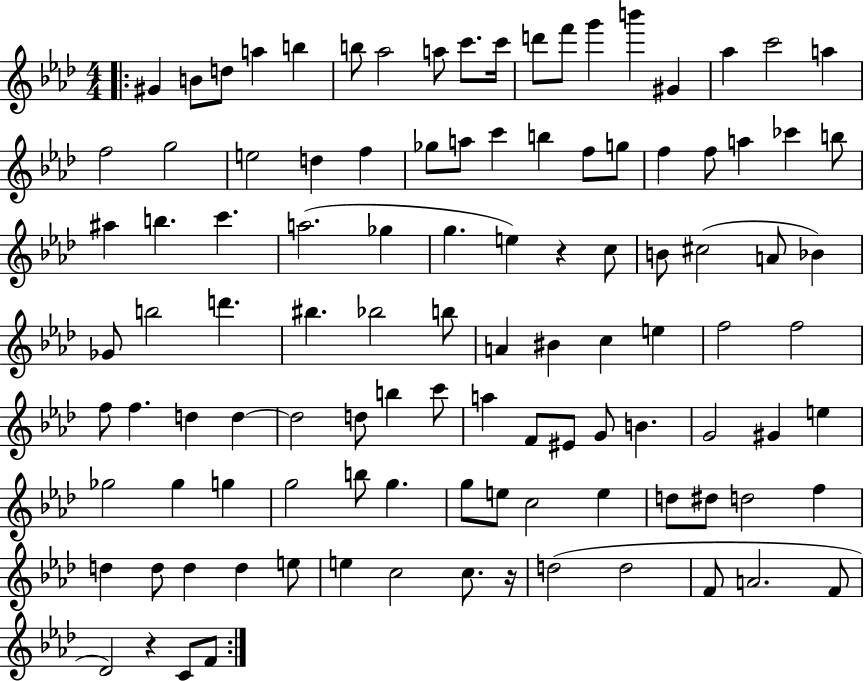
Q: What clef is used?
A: treble